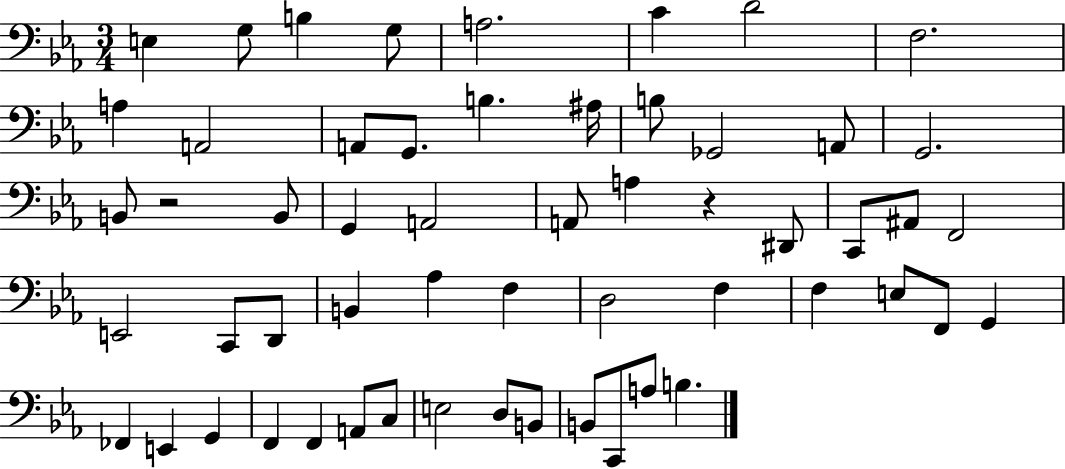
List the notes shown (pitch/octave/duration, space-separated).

E3/q G3/e B3/q G3/e A3/h. C4/q D4/h F3/h. A3/q A2/h A2/e G2/e. B3/q. A#3/s B3/e Gb2/h A2/e G2/h. B2/e R/h B2/e G2/q A2/h A2/e A3/q R/q D#2/e C2/e A#2/e F2/h E2/h C2/e D2/e B2/q Ab3/q F3/q D3/h F3/q F3/q E3/e F2/e G2/q Fb2/q E2/q G2/q F2/q F2/q A2/e C3/e E3/h D3/e B2/e B2/e C2/e A3/e B3/q.